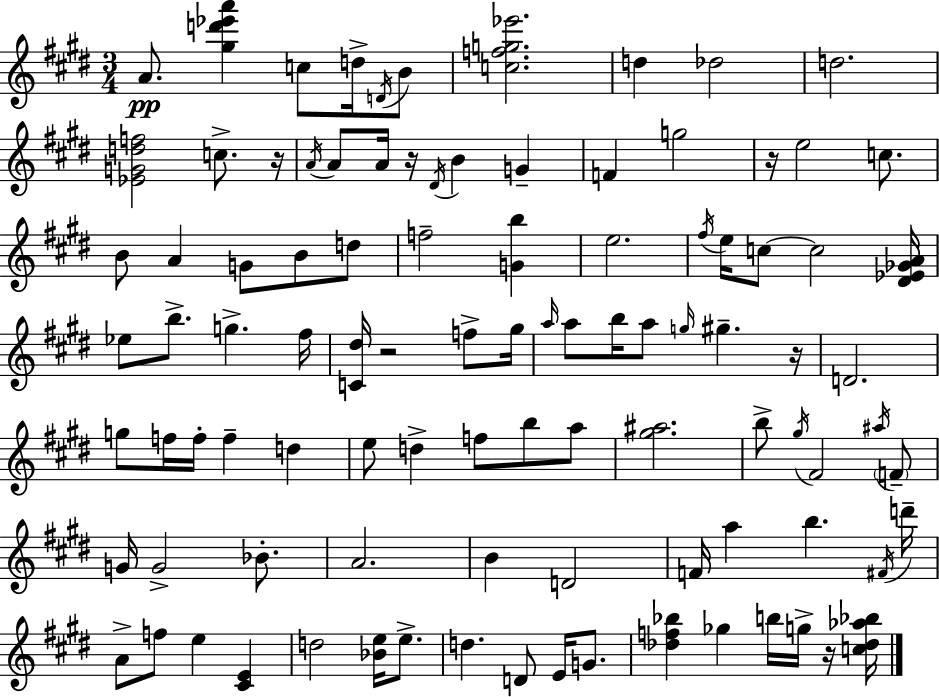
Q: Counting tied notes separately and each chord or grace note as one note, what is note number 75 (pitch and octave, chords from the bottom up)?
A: F#4